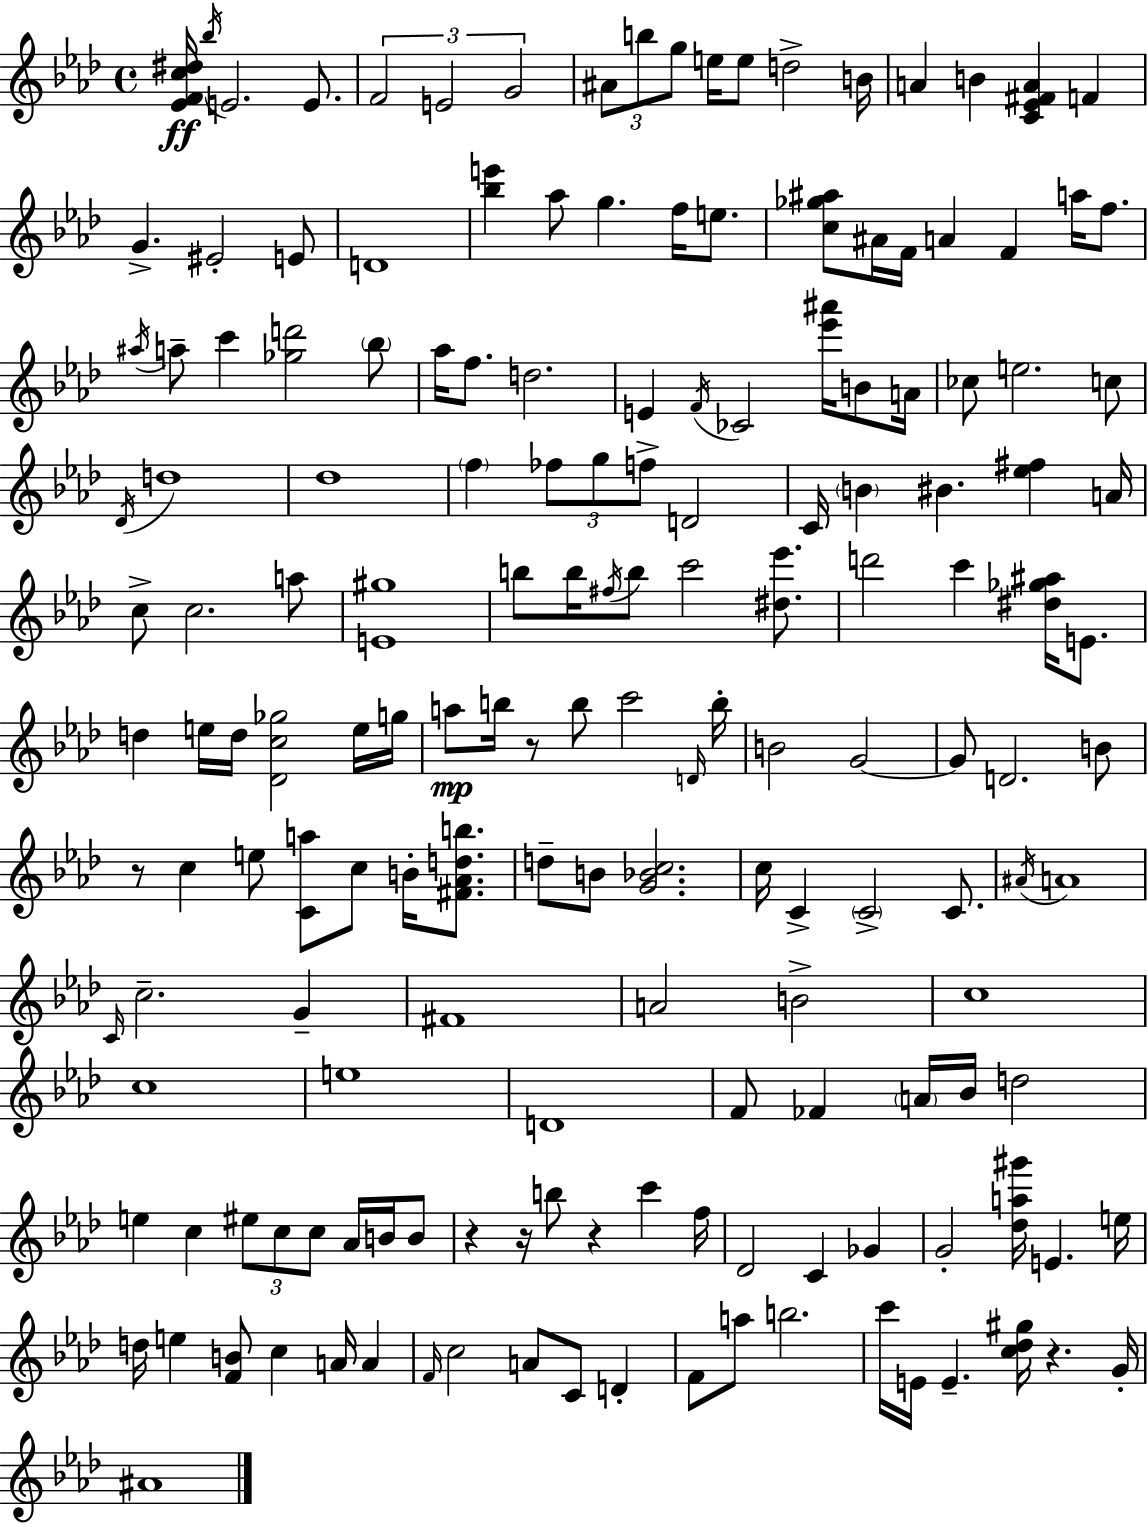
[Eb4,F4,C5,D#5]/s {Bb5/s} E4/h. E4/e. 3(F4/h E4/h G4/h) 3(A#4/e B5/e G5/e) E5/s E5/e D5/h B4/s A4/q B4/q [C4,Eb4,F#4,A4]/q F4/q G4/q. E#4/h E4/e D4/w [Bb5,E6]/q Ab5/e G5/q. F5/s E5/e. [C5,Gb5,A#5]/e A#4/s F4/s A4/q F4/q A5/s F5/e. {A#5/s} A5/e C6/q [Gb5,D6]/h Bb5/e Ab5/s F5/e. D5/h. E4/q {F4/s} Cb4/h [Eb6,A#6]/s B4/e A4/s Cb5/e E5/h. C5/e {Db4/s} D5/w Db5/w F5/q 3(Fb5/e G5/e F5/e) D4/h C4/s B4/q B#4/q. [Eb5,F#5]/q A4/s C5/e C5/h. A5/e [E4,G#5]/w B5/e B5/s {F#5/s} B5/e C6/h [D#5,Eb6]/e. D6/h C6/q [D#5,Gb5,A#5]/s E4/e. D5/q E5/s D5/s [Db4,C5,Gb5]/h E5/s G5/s A5/e B5/s R/e B5/e C6/h {D4/s} B5/s B4/h G4/h G4/e D4/h. B4/e R/e C5/q E5/e [C4,A5]/e C5/e B4/s [F#4,Ab4,D5,B5]/e. D5/e B4/e [G4,Bb4,C5]/h. C5/s C4/q C4/h C4/e. {A#4/s} A4/w {C4/s} C5/h. G4/q F#4/w A4/h B4/h C5/w C5/w E5/w D4/w F4/e Fb4/q A4/s Bb4/s D5/h E5/q C5/q 3(E#5/e C5/e C5/e) Ab4/s B4/s B4/e R/q R/s B5/e R/q C6/q F5/s Db4/h C4/q Gb4/q G4/h [Db5,A5,G#6]/s E4/q. E5/s D5/s E5/q [F4,B4]/e C5/q A4/s A4/q {F4/s} C5/h A4/e C4/e D4/q F4/e A5/e B5/h. C6/s E4/s E4/q. [C5,Db5,G#5]/s R/q. G4/s A#4/w